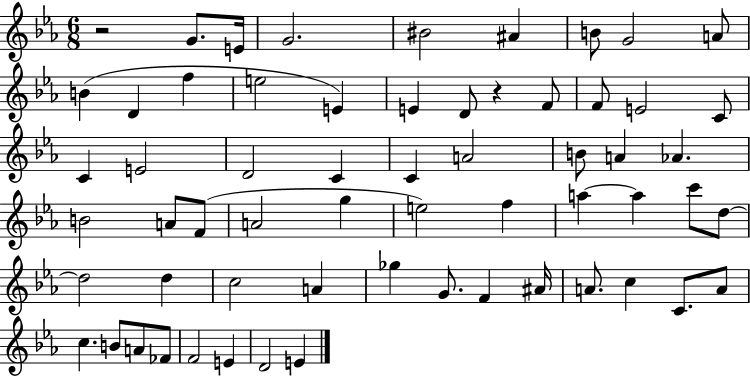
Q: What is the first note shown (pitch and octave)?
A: G4